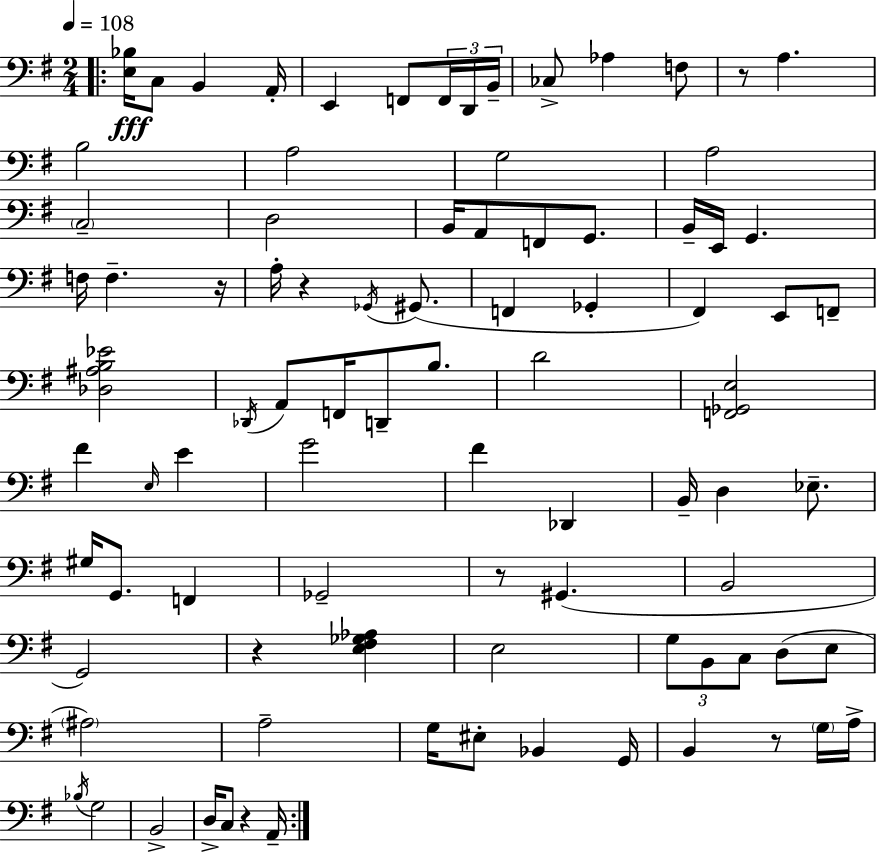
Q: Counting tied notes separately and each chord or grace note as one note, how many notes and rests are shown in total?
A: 89